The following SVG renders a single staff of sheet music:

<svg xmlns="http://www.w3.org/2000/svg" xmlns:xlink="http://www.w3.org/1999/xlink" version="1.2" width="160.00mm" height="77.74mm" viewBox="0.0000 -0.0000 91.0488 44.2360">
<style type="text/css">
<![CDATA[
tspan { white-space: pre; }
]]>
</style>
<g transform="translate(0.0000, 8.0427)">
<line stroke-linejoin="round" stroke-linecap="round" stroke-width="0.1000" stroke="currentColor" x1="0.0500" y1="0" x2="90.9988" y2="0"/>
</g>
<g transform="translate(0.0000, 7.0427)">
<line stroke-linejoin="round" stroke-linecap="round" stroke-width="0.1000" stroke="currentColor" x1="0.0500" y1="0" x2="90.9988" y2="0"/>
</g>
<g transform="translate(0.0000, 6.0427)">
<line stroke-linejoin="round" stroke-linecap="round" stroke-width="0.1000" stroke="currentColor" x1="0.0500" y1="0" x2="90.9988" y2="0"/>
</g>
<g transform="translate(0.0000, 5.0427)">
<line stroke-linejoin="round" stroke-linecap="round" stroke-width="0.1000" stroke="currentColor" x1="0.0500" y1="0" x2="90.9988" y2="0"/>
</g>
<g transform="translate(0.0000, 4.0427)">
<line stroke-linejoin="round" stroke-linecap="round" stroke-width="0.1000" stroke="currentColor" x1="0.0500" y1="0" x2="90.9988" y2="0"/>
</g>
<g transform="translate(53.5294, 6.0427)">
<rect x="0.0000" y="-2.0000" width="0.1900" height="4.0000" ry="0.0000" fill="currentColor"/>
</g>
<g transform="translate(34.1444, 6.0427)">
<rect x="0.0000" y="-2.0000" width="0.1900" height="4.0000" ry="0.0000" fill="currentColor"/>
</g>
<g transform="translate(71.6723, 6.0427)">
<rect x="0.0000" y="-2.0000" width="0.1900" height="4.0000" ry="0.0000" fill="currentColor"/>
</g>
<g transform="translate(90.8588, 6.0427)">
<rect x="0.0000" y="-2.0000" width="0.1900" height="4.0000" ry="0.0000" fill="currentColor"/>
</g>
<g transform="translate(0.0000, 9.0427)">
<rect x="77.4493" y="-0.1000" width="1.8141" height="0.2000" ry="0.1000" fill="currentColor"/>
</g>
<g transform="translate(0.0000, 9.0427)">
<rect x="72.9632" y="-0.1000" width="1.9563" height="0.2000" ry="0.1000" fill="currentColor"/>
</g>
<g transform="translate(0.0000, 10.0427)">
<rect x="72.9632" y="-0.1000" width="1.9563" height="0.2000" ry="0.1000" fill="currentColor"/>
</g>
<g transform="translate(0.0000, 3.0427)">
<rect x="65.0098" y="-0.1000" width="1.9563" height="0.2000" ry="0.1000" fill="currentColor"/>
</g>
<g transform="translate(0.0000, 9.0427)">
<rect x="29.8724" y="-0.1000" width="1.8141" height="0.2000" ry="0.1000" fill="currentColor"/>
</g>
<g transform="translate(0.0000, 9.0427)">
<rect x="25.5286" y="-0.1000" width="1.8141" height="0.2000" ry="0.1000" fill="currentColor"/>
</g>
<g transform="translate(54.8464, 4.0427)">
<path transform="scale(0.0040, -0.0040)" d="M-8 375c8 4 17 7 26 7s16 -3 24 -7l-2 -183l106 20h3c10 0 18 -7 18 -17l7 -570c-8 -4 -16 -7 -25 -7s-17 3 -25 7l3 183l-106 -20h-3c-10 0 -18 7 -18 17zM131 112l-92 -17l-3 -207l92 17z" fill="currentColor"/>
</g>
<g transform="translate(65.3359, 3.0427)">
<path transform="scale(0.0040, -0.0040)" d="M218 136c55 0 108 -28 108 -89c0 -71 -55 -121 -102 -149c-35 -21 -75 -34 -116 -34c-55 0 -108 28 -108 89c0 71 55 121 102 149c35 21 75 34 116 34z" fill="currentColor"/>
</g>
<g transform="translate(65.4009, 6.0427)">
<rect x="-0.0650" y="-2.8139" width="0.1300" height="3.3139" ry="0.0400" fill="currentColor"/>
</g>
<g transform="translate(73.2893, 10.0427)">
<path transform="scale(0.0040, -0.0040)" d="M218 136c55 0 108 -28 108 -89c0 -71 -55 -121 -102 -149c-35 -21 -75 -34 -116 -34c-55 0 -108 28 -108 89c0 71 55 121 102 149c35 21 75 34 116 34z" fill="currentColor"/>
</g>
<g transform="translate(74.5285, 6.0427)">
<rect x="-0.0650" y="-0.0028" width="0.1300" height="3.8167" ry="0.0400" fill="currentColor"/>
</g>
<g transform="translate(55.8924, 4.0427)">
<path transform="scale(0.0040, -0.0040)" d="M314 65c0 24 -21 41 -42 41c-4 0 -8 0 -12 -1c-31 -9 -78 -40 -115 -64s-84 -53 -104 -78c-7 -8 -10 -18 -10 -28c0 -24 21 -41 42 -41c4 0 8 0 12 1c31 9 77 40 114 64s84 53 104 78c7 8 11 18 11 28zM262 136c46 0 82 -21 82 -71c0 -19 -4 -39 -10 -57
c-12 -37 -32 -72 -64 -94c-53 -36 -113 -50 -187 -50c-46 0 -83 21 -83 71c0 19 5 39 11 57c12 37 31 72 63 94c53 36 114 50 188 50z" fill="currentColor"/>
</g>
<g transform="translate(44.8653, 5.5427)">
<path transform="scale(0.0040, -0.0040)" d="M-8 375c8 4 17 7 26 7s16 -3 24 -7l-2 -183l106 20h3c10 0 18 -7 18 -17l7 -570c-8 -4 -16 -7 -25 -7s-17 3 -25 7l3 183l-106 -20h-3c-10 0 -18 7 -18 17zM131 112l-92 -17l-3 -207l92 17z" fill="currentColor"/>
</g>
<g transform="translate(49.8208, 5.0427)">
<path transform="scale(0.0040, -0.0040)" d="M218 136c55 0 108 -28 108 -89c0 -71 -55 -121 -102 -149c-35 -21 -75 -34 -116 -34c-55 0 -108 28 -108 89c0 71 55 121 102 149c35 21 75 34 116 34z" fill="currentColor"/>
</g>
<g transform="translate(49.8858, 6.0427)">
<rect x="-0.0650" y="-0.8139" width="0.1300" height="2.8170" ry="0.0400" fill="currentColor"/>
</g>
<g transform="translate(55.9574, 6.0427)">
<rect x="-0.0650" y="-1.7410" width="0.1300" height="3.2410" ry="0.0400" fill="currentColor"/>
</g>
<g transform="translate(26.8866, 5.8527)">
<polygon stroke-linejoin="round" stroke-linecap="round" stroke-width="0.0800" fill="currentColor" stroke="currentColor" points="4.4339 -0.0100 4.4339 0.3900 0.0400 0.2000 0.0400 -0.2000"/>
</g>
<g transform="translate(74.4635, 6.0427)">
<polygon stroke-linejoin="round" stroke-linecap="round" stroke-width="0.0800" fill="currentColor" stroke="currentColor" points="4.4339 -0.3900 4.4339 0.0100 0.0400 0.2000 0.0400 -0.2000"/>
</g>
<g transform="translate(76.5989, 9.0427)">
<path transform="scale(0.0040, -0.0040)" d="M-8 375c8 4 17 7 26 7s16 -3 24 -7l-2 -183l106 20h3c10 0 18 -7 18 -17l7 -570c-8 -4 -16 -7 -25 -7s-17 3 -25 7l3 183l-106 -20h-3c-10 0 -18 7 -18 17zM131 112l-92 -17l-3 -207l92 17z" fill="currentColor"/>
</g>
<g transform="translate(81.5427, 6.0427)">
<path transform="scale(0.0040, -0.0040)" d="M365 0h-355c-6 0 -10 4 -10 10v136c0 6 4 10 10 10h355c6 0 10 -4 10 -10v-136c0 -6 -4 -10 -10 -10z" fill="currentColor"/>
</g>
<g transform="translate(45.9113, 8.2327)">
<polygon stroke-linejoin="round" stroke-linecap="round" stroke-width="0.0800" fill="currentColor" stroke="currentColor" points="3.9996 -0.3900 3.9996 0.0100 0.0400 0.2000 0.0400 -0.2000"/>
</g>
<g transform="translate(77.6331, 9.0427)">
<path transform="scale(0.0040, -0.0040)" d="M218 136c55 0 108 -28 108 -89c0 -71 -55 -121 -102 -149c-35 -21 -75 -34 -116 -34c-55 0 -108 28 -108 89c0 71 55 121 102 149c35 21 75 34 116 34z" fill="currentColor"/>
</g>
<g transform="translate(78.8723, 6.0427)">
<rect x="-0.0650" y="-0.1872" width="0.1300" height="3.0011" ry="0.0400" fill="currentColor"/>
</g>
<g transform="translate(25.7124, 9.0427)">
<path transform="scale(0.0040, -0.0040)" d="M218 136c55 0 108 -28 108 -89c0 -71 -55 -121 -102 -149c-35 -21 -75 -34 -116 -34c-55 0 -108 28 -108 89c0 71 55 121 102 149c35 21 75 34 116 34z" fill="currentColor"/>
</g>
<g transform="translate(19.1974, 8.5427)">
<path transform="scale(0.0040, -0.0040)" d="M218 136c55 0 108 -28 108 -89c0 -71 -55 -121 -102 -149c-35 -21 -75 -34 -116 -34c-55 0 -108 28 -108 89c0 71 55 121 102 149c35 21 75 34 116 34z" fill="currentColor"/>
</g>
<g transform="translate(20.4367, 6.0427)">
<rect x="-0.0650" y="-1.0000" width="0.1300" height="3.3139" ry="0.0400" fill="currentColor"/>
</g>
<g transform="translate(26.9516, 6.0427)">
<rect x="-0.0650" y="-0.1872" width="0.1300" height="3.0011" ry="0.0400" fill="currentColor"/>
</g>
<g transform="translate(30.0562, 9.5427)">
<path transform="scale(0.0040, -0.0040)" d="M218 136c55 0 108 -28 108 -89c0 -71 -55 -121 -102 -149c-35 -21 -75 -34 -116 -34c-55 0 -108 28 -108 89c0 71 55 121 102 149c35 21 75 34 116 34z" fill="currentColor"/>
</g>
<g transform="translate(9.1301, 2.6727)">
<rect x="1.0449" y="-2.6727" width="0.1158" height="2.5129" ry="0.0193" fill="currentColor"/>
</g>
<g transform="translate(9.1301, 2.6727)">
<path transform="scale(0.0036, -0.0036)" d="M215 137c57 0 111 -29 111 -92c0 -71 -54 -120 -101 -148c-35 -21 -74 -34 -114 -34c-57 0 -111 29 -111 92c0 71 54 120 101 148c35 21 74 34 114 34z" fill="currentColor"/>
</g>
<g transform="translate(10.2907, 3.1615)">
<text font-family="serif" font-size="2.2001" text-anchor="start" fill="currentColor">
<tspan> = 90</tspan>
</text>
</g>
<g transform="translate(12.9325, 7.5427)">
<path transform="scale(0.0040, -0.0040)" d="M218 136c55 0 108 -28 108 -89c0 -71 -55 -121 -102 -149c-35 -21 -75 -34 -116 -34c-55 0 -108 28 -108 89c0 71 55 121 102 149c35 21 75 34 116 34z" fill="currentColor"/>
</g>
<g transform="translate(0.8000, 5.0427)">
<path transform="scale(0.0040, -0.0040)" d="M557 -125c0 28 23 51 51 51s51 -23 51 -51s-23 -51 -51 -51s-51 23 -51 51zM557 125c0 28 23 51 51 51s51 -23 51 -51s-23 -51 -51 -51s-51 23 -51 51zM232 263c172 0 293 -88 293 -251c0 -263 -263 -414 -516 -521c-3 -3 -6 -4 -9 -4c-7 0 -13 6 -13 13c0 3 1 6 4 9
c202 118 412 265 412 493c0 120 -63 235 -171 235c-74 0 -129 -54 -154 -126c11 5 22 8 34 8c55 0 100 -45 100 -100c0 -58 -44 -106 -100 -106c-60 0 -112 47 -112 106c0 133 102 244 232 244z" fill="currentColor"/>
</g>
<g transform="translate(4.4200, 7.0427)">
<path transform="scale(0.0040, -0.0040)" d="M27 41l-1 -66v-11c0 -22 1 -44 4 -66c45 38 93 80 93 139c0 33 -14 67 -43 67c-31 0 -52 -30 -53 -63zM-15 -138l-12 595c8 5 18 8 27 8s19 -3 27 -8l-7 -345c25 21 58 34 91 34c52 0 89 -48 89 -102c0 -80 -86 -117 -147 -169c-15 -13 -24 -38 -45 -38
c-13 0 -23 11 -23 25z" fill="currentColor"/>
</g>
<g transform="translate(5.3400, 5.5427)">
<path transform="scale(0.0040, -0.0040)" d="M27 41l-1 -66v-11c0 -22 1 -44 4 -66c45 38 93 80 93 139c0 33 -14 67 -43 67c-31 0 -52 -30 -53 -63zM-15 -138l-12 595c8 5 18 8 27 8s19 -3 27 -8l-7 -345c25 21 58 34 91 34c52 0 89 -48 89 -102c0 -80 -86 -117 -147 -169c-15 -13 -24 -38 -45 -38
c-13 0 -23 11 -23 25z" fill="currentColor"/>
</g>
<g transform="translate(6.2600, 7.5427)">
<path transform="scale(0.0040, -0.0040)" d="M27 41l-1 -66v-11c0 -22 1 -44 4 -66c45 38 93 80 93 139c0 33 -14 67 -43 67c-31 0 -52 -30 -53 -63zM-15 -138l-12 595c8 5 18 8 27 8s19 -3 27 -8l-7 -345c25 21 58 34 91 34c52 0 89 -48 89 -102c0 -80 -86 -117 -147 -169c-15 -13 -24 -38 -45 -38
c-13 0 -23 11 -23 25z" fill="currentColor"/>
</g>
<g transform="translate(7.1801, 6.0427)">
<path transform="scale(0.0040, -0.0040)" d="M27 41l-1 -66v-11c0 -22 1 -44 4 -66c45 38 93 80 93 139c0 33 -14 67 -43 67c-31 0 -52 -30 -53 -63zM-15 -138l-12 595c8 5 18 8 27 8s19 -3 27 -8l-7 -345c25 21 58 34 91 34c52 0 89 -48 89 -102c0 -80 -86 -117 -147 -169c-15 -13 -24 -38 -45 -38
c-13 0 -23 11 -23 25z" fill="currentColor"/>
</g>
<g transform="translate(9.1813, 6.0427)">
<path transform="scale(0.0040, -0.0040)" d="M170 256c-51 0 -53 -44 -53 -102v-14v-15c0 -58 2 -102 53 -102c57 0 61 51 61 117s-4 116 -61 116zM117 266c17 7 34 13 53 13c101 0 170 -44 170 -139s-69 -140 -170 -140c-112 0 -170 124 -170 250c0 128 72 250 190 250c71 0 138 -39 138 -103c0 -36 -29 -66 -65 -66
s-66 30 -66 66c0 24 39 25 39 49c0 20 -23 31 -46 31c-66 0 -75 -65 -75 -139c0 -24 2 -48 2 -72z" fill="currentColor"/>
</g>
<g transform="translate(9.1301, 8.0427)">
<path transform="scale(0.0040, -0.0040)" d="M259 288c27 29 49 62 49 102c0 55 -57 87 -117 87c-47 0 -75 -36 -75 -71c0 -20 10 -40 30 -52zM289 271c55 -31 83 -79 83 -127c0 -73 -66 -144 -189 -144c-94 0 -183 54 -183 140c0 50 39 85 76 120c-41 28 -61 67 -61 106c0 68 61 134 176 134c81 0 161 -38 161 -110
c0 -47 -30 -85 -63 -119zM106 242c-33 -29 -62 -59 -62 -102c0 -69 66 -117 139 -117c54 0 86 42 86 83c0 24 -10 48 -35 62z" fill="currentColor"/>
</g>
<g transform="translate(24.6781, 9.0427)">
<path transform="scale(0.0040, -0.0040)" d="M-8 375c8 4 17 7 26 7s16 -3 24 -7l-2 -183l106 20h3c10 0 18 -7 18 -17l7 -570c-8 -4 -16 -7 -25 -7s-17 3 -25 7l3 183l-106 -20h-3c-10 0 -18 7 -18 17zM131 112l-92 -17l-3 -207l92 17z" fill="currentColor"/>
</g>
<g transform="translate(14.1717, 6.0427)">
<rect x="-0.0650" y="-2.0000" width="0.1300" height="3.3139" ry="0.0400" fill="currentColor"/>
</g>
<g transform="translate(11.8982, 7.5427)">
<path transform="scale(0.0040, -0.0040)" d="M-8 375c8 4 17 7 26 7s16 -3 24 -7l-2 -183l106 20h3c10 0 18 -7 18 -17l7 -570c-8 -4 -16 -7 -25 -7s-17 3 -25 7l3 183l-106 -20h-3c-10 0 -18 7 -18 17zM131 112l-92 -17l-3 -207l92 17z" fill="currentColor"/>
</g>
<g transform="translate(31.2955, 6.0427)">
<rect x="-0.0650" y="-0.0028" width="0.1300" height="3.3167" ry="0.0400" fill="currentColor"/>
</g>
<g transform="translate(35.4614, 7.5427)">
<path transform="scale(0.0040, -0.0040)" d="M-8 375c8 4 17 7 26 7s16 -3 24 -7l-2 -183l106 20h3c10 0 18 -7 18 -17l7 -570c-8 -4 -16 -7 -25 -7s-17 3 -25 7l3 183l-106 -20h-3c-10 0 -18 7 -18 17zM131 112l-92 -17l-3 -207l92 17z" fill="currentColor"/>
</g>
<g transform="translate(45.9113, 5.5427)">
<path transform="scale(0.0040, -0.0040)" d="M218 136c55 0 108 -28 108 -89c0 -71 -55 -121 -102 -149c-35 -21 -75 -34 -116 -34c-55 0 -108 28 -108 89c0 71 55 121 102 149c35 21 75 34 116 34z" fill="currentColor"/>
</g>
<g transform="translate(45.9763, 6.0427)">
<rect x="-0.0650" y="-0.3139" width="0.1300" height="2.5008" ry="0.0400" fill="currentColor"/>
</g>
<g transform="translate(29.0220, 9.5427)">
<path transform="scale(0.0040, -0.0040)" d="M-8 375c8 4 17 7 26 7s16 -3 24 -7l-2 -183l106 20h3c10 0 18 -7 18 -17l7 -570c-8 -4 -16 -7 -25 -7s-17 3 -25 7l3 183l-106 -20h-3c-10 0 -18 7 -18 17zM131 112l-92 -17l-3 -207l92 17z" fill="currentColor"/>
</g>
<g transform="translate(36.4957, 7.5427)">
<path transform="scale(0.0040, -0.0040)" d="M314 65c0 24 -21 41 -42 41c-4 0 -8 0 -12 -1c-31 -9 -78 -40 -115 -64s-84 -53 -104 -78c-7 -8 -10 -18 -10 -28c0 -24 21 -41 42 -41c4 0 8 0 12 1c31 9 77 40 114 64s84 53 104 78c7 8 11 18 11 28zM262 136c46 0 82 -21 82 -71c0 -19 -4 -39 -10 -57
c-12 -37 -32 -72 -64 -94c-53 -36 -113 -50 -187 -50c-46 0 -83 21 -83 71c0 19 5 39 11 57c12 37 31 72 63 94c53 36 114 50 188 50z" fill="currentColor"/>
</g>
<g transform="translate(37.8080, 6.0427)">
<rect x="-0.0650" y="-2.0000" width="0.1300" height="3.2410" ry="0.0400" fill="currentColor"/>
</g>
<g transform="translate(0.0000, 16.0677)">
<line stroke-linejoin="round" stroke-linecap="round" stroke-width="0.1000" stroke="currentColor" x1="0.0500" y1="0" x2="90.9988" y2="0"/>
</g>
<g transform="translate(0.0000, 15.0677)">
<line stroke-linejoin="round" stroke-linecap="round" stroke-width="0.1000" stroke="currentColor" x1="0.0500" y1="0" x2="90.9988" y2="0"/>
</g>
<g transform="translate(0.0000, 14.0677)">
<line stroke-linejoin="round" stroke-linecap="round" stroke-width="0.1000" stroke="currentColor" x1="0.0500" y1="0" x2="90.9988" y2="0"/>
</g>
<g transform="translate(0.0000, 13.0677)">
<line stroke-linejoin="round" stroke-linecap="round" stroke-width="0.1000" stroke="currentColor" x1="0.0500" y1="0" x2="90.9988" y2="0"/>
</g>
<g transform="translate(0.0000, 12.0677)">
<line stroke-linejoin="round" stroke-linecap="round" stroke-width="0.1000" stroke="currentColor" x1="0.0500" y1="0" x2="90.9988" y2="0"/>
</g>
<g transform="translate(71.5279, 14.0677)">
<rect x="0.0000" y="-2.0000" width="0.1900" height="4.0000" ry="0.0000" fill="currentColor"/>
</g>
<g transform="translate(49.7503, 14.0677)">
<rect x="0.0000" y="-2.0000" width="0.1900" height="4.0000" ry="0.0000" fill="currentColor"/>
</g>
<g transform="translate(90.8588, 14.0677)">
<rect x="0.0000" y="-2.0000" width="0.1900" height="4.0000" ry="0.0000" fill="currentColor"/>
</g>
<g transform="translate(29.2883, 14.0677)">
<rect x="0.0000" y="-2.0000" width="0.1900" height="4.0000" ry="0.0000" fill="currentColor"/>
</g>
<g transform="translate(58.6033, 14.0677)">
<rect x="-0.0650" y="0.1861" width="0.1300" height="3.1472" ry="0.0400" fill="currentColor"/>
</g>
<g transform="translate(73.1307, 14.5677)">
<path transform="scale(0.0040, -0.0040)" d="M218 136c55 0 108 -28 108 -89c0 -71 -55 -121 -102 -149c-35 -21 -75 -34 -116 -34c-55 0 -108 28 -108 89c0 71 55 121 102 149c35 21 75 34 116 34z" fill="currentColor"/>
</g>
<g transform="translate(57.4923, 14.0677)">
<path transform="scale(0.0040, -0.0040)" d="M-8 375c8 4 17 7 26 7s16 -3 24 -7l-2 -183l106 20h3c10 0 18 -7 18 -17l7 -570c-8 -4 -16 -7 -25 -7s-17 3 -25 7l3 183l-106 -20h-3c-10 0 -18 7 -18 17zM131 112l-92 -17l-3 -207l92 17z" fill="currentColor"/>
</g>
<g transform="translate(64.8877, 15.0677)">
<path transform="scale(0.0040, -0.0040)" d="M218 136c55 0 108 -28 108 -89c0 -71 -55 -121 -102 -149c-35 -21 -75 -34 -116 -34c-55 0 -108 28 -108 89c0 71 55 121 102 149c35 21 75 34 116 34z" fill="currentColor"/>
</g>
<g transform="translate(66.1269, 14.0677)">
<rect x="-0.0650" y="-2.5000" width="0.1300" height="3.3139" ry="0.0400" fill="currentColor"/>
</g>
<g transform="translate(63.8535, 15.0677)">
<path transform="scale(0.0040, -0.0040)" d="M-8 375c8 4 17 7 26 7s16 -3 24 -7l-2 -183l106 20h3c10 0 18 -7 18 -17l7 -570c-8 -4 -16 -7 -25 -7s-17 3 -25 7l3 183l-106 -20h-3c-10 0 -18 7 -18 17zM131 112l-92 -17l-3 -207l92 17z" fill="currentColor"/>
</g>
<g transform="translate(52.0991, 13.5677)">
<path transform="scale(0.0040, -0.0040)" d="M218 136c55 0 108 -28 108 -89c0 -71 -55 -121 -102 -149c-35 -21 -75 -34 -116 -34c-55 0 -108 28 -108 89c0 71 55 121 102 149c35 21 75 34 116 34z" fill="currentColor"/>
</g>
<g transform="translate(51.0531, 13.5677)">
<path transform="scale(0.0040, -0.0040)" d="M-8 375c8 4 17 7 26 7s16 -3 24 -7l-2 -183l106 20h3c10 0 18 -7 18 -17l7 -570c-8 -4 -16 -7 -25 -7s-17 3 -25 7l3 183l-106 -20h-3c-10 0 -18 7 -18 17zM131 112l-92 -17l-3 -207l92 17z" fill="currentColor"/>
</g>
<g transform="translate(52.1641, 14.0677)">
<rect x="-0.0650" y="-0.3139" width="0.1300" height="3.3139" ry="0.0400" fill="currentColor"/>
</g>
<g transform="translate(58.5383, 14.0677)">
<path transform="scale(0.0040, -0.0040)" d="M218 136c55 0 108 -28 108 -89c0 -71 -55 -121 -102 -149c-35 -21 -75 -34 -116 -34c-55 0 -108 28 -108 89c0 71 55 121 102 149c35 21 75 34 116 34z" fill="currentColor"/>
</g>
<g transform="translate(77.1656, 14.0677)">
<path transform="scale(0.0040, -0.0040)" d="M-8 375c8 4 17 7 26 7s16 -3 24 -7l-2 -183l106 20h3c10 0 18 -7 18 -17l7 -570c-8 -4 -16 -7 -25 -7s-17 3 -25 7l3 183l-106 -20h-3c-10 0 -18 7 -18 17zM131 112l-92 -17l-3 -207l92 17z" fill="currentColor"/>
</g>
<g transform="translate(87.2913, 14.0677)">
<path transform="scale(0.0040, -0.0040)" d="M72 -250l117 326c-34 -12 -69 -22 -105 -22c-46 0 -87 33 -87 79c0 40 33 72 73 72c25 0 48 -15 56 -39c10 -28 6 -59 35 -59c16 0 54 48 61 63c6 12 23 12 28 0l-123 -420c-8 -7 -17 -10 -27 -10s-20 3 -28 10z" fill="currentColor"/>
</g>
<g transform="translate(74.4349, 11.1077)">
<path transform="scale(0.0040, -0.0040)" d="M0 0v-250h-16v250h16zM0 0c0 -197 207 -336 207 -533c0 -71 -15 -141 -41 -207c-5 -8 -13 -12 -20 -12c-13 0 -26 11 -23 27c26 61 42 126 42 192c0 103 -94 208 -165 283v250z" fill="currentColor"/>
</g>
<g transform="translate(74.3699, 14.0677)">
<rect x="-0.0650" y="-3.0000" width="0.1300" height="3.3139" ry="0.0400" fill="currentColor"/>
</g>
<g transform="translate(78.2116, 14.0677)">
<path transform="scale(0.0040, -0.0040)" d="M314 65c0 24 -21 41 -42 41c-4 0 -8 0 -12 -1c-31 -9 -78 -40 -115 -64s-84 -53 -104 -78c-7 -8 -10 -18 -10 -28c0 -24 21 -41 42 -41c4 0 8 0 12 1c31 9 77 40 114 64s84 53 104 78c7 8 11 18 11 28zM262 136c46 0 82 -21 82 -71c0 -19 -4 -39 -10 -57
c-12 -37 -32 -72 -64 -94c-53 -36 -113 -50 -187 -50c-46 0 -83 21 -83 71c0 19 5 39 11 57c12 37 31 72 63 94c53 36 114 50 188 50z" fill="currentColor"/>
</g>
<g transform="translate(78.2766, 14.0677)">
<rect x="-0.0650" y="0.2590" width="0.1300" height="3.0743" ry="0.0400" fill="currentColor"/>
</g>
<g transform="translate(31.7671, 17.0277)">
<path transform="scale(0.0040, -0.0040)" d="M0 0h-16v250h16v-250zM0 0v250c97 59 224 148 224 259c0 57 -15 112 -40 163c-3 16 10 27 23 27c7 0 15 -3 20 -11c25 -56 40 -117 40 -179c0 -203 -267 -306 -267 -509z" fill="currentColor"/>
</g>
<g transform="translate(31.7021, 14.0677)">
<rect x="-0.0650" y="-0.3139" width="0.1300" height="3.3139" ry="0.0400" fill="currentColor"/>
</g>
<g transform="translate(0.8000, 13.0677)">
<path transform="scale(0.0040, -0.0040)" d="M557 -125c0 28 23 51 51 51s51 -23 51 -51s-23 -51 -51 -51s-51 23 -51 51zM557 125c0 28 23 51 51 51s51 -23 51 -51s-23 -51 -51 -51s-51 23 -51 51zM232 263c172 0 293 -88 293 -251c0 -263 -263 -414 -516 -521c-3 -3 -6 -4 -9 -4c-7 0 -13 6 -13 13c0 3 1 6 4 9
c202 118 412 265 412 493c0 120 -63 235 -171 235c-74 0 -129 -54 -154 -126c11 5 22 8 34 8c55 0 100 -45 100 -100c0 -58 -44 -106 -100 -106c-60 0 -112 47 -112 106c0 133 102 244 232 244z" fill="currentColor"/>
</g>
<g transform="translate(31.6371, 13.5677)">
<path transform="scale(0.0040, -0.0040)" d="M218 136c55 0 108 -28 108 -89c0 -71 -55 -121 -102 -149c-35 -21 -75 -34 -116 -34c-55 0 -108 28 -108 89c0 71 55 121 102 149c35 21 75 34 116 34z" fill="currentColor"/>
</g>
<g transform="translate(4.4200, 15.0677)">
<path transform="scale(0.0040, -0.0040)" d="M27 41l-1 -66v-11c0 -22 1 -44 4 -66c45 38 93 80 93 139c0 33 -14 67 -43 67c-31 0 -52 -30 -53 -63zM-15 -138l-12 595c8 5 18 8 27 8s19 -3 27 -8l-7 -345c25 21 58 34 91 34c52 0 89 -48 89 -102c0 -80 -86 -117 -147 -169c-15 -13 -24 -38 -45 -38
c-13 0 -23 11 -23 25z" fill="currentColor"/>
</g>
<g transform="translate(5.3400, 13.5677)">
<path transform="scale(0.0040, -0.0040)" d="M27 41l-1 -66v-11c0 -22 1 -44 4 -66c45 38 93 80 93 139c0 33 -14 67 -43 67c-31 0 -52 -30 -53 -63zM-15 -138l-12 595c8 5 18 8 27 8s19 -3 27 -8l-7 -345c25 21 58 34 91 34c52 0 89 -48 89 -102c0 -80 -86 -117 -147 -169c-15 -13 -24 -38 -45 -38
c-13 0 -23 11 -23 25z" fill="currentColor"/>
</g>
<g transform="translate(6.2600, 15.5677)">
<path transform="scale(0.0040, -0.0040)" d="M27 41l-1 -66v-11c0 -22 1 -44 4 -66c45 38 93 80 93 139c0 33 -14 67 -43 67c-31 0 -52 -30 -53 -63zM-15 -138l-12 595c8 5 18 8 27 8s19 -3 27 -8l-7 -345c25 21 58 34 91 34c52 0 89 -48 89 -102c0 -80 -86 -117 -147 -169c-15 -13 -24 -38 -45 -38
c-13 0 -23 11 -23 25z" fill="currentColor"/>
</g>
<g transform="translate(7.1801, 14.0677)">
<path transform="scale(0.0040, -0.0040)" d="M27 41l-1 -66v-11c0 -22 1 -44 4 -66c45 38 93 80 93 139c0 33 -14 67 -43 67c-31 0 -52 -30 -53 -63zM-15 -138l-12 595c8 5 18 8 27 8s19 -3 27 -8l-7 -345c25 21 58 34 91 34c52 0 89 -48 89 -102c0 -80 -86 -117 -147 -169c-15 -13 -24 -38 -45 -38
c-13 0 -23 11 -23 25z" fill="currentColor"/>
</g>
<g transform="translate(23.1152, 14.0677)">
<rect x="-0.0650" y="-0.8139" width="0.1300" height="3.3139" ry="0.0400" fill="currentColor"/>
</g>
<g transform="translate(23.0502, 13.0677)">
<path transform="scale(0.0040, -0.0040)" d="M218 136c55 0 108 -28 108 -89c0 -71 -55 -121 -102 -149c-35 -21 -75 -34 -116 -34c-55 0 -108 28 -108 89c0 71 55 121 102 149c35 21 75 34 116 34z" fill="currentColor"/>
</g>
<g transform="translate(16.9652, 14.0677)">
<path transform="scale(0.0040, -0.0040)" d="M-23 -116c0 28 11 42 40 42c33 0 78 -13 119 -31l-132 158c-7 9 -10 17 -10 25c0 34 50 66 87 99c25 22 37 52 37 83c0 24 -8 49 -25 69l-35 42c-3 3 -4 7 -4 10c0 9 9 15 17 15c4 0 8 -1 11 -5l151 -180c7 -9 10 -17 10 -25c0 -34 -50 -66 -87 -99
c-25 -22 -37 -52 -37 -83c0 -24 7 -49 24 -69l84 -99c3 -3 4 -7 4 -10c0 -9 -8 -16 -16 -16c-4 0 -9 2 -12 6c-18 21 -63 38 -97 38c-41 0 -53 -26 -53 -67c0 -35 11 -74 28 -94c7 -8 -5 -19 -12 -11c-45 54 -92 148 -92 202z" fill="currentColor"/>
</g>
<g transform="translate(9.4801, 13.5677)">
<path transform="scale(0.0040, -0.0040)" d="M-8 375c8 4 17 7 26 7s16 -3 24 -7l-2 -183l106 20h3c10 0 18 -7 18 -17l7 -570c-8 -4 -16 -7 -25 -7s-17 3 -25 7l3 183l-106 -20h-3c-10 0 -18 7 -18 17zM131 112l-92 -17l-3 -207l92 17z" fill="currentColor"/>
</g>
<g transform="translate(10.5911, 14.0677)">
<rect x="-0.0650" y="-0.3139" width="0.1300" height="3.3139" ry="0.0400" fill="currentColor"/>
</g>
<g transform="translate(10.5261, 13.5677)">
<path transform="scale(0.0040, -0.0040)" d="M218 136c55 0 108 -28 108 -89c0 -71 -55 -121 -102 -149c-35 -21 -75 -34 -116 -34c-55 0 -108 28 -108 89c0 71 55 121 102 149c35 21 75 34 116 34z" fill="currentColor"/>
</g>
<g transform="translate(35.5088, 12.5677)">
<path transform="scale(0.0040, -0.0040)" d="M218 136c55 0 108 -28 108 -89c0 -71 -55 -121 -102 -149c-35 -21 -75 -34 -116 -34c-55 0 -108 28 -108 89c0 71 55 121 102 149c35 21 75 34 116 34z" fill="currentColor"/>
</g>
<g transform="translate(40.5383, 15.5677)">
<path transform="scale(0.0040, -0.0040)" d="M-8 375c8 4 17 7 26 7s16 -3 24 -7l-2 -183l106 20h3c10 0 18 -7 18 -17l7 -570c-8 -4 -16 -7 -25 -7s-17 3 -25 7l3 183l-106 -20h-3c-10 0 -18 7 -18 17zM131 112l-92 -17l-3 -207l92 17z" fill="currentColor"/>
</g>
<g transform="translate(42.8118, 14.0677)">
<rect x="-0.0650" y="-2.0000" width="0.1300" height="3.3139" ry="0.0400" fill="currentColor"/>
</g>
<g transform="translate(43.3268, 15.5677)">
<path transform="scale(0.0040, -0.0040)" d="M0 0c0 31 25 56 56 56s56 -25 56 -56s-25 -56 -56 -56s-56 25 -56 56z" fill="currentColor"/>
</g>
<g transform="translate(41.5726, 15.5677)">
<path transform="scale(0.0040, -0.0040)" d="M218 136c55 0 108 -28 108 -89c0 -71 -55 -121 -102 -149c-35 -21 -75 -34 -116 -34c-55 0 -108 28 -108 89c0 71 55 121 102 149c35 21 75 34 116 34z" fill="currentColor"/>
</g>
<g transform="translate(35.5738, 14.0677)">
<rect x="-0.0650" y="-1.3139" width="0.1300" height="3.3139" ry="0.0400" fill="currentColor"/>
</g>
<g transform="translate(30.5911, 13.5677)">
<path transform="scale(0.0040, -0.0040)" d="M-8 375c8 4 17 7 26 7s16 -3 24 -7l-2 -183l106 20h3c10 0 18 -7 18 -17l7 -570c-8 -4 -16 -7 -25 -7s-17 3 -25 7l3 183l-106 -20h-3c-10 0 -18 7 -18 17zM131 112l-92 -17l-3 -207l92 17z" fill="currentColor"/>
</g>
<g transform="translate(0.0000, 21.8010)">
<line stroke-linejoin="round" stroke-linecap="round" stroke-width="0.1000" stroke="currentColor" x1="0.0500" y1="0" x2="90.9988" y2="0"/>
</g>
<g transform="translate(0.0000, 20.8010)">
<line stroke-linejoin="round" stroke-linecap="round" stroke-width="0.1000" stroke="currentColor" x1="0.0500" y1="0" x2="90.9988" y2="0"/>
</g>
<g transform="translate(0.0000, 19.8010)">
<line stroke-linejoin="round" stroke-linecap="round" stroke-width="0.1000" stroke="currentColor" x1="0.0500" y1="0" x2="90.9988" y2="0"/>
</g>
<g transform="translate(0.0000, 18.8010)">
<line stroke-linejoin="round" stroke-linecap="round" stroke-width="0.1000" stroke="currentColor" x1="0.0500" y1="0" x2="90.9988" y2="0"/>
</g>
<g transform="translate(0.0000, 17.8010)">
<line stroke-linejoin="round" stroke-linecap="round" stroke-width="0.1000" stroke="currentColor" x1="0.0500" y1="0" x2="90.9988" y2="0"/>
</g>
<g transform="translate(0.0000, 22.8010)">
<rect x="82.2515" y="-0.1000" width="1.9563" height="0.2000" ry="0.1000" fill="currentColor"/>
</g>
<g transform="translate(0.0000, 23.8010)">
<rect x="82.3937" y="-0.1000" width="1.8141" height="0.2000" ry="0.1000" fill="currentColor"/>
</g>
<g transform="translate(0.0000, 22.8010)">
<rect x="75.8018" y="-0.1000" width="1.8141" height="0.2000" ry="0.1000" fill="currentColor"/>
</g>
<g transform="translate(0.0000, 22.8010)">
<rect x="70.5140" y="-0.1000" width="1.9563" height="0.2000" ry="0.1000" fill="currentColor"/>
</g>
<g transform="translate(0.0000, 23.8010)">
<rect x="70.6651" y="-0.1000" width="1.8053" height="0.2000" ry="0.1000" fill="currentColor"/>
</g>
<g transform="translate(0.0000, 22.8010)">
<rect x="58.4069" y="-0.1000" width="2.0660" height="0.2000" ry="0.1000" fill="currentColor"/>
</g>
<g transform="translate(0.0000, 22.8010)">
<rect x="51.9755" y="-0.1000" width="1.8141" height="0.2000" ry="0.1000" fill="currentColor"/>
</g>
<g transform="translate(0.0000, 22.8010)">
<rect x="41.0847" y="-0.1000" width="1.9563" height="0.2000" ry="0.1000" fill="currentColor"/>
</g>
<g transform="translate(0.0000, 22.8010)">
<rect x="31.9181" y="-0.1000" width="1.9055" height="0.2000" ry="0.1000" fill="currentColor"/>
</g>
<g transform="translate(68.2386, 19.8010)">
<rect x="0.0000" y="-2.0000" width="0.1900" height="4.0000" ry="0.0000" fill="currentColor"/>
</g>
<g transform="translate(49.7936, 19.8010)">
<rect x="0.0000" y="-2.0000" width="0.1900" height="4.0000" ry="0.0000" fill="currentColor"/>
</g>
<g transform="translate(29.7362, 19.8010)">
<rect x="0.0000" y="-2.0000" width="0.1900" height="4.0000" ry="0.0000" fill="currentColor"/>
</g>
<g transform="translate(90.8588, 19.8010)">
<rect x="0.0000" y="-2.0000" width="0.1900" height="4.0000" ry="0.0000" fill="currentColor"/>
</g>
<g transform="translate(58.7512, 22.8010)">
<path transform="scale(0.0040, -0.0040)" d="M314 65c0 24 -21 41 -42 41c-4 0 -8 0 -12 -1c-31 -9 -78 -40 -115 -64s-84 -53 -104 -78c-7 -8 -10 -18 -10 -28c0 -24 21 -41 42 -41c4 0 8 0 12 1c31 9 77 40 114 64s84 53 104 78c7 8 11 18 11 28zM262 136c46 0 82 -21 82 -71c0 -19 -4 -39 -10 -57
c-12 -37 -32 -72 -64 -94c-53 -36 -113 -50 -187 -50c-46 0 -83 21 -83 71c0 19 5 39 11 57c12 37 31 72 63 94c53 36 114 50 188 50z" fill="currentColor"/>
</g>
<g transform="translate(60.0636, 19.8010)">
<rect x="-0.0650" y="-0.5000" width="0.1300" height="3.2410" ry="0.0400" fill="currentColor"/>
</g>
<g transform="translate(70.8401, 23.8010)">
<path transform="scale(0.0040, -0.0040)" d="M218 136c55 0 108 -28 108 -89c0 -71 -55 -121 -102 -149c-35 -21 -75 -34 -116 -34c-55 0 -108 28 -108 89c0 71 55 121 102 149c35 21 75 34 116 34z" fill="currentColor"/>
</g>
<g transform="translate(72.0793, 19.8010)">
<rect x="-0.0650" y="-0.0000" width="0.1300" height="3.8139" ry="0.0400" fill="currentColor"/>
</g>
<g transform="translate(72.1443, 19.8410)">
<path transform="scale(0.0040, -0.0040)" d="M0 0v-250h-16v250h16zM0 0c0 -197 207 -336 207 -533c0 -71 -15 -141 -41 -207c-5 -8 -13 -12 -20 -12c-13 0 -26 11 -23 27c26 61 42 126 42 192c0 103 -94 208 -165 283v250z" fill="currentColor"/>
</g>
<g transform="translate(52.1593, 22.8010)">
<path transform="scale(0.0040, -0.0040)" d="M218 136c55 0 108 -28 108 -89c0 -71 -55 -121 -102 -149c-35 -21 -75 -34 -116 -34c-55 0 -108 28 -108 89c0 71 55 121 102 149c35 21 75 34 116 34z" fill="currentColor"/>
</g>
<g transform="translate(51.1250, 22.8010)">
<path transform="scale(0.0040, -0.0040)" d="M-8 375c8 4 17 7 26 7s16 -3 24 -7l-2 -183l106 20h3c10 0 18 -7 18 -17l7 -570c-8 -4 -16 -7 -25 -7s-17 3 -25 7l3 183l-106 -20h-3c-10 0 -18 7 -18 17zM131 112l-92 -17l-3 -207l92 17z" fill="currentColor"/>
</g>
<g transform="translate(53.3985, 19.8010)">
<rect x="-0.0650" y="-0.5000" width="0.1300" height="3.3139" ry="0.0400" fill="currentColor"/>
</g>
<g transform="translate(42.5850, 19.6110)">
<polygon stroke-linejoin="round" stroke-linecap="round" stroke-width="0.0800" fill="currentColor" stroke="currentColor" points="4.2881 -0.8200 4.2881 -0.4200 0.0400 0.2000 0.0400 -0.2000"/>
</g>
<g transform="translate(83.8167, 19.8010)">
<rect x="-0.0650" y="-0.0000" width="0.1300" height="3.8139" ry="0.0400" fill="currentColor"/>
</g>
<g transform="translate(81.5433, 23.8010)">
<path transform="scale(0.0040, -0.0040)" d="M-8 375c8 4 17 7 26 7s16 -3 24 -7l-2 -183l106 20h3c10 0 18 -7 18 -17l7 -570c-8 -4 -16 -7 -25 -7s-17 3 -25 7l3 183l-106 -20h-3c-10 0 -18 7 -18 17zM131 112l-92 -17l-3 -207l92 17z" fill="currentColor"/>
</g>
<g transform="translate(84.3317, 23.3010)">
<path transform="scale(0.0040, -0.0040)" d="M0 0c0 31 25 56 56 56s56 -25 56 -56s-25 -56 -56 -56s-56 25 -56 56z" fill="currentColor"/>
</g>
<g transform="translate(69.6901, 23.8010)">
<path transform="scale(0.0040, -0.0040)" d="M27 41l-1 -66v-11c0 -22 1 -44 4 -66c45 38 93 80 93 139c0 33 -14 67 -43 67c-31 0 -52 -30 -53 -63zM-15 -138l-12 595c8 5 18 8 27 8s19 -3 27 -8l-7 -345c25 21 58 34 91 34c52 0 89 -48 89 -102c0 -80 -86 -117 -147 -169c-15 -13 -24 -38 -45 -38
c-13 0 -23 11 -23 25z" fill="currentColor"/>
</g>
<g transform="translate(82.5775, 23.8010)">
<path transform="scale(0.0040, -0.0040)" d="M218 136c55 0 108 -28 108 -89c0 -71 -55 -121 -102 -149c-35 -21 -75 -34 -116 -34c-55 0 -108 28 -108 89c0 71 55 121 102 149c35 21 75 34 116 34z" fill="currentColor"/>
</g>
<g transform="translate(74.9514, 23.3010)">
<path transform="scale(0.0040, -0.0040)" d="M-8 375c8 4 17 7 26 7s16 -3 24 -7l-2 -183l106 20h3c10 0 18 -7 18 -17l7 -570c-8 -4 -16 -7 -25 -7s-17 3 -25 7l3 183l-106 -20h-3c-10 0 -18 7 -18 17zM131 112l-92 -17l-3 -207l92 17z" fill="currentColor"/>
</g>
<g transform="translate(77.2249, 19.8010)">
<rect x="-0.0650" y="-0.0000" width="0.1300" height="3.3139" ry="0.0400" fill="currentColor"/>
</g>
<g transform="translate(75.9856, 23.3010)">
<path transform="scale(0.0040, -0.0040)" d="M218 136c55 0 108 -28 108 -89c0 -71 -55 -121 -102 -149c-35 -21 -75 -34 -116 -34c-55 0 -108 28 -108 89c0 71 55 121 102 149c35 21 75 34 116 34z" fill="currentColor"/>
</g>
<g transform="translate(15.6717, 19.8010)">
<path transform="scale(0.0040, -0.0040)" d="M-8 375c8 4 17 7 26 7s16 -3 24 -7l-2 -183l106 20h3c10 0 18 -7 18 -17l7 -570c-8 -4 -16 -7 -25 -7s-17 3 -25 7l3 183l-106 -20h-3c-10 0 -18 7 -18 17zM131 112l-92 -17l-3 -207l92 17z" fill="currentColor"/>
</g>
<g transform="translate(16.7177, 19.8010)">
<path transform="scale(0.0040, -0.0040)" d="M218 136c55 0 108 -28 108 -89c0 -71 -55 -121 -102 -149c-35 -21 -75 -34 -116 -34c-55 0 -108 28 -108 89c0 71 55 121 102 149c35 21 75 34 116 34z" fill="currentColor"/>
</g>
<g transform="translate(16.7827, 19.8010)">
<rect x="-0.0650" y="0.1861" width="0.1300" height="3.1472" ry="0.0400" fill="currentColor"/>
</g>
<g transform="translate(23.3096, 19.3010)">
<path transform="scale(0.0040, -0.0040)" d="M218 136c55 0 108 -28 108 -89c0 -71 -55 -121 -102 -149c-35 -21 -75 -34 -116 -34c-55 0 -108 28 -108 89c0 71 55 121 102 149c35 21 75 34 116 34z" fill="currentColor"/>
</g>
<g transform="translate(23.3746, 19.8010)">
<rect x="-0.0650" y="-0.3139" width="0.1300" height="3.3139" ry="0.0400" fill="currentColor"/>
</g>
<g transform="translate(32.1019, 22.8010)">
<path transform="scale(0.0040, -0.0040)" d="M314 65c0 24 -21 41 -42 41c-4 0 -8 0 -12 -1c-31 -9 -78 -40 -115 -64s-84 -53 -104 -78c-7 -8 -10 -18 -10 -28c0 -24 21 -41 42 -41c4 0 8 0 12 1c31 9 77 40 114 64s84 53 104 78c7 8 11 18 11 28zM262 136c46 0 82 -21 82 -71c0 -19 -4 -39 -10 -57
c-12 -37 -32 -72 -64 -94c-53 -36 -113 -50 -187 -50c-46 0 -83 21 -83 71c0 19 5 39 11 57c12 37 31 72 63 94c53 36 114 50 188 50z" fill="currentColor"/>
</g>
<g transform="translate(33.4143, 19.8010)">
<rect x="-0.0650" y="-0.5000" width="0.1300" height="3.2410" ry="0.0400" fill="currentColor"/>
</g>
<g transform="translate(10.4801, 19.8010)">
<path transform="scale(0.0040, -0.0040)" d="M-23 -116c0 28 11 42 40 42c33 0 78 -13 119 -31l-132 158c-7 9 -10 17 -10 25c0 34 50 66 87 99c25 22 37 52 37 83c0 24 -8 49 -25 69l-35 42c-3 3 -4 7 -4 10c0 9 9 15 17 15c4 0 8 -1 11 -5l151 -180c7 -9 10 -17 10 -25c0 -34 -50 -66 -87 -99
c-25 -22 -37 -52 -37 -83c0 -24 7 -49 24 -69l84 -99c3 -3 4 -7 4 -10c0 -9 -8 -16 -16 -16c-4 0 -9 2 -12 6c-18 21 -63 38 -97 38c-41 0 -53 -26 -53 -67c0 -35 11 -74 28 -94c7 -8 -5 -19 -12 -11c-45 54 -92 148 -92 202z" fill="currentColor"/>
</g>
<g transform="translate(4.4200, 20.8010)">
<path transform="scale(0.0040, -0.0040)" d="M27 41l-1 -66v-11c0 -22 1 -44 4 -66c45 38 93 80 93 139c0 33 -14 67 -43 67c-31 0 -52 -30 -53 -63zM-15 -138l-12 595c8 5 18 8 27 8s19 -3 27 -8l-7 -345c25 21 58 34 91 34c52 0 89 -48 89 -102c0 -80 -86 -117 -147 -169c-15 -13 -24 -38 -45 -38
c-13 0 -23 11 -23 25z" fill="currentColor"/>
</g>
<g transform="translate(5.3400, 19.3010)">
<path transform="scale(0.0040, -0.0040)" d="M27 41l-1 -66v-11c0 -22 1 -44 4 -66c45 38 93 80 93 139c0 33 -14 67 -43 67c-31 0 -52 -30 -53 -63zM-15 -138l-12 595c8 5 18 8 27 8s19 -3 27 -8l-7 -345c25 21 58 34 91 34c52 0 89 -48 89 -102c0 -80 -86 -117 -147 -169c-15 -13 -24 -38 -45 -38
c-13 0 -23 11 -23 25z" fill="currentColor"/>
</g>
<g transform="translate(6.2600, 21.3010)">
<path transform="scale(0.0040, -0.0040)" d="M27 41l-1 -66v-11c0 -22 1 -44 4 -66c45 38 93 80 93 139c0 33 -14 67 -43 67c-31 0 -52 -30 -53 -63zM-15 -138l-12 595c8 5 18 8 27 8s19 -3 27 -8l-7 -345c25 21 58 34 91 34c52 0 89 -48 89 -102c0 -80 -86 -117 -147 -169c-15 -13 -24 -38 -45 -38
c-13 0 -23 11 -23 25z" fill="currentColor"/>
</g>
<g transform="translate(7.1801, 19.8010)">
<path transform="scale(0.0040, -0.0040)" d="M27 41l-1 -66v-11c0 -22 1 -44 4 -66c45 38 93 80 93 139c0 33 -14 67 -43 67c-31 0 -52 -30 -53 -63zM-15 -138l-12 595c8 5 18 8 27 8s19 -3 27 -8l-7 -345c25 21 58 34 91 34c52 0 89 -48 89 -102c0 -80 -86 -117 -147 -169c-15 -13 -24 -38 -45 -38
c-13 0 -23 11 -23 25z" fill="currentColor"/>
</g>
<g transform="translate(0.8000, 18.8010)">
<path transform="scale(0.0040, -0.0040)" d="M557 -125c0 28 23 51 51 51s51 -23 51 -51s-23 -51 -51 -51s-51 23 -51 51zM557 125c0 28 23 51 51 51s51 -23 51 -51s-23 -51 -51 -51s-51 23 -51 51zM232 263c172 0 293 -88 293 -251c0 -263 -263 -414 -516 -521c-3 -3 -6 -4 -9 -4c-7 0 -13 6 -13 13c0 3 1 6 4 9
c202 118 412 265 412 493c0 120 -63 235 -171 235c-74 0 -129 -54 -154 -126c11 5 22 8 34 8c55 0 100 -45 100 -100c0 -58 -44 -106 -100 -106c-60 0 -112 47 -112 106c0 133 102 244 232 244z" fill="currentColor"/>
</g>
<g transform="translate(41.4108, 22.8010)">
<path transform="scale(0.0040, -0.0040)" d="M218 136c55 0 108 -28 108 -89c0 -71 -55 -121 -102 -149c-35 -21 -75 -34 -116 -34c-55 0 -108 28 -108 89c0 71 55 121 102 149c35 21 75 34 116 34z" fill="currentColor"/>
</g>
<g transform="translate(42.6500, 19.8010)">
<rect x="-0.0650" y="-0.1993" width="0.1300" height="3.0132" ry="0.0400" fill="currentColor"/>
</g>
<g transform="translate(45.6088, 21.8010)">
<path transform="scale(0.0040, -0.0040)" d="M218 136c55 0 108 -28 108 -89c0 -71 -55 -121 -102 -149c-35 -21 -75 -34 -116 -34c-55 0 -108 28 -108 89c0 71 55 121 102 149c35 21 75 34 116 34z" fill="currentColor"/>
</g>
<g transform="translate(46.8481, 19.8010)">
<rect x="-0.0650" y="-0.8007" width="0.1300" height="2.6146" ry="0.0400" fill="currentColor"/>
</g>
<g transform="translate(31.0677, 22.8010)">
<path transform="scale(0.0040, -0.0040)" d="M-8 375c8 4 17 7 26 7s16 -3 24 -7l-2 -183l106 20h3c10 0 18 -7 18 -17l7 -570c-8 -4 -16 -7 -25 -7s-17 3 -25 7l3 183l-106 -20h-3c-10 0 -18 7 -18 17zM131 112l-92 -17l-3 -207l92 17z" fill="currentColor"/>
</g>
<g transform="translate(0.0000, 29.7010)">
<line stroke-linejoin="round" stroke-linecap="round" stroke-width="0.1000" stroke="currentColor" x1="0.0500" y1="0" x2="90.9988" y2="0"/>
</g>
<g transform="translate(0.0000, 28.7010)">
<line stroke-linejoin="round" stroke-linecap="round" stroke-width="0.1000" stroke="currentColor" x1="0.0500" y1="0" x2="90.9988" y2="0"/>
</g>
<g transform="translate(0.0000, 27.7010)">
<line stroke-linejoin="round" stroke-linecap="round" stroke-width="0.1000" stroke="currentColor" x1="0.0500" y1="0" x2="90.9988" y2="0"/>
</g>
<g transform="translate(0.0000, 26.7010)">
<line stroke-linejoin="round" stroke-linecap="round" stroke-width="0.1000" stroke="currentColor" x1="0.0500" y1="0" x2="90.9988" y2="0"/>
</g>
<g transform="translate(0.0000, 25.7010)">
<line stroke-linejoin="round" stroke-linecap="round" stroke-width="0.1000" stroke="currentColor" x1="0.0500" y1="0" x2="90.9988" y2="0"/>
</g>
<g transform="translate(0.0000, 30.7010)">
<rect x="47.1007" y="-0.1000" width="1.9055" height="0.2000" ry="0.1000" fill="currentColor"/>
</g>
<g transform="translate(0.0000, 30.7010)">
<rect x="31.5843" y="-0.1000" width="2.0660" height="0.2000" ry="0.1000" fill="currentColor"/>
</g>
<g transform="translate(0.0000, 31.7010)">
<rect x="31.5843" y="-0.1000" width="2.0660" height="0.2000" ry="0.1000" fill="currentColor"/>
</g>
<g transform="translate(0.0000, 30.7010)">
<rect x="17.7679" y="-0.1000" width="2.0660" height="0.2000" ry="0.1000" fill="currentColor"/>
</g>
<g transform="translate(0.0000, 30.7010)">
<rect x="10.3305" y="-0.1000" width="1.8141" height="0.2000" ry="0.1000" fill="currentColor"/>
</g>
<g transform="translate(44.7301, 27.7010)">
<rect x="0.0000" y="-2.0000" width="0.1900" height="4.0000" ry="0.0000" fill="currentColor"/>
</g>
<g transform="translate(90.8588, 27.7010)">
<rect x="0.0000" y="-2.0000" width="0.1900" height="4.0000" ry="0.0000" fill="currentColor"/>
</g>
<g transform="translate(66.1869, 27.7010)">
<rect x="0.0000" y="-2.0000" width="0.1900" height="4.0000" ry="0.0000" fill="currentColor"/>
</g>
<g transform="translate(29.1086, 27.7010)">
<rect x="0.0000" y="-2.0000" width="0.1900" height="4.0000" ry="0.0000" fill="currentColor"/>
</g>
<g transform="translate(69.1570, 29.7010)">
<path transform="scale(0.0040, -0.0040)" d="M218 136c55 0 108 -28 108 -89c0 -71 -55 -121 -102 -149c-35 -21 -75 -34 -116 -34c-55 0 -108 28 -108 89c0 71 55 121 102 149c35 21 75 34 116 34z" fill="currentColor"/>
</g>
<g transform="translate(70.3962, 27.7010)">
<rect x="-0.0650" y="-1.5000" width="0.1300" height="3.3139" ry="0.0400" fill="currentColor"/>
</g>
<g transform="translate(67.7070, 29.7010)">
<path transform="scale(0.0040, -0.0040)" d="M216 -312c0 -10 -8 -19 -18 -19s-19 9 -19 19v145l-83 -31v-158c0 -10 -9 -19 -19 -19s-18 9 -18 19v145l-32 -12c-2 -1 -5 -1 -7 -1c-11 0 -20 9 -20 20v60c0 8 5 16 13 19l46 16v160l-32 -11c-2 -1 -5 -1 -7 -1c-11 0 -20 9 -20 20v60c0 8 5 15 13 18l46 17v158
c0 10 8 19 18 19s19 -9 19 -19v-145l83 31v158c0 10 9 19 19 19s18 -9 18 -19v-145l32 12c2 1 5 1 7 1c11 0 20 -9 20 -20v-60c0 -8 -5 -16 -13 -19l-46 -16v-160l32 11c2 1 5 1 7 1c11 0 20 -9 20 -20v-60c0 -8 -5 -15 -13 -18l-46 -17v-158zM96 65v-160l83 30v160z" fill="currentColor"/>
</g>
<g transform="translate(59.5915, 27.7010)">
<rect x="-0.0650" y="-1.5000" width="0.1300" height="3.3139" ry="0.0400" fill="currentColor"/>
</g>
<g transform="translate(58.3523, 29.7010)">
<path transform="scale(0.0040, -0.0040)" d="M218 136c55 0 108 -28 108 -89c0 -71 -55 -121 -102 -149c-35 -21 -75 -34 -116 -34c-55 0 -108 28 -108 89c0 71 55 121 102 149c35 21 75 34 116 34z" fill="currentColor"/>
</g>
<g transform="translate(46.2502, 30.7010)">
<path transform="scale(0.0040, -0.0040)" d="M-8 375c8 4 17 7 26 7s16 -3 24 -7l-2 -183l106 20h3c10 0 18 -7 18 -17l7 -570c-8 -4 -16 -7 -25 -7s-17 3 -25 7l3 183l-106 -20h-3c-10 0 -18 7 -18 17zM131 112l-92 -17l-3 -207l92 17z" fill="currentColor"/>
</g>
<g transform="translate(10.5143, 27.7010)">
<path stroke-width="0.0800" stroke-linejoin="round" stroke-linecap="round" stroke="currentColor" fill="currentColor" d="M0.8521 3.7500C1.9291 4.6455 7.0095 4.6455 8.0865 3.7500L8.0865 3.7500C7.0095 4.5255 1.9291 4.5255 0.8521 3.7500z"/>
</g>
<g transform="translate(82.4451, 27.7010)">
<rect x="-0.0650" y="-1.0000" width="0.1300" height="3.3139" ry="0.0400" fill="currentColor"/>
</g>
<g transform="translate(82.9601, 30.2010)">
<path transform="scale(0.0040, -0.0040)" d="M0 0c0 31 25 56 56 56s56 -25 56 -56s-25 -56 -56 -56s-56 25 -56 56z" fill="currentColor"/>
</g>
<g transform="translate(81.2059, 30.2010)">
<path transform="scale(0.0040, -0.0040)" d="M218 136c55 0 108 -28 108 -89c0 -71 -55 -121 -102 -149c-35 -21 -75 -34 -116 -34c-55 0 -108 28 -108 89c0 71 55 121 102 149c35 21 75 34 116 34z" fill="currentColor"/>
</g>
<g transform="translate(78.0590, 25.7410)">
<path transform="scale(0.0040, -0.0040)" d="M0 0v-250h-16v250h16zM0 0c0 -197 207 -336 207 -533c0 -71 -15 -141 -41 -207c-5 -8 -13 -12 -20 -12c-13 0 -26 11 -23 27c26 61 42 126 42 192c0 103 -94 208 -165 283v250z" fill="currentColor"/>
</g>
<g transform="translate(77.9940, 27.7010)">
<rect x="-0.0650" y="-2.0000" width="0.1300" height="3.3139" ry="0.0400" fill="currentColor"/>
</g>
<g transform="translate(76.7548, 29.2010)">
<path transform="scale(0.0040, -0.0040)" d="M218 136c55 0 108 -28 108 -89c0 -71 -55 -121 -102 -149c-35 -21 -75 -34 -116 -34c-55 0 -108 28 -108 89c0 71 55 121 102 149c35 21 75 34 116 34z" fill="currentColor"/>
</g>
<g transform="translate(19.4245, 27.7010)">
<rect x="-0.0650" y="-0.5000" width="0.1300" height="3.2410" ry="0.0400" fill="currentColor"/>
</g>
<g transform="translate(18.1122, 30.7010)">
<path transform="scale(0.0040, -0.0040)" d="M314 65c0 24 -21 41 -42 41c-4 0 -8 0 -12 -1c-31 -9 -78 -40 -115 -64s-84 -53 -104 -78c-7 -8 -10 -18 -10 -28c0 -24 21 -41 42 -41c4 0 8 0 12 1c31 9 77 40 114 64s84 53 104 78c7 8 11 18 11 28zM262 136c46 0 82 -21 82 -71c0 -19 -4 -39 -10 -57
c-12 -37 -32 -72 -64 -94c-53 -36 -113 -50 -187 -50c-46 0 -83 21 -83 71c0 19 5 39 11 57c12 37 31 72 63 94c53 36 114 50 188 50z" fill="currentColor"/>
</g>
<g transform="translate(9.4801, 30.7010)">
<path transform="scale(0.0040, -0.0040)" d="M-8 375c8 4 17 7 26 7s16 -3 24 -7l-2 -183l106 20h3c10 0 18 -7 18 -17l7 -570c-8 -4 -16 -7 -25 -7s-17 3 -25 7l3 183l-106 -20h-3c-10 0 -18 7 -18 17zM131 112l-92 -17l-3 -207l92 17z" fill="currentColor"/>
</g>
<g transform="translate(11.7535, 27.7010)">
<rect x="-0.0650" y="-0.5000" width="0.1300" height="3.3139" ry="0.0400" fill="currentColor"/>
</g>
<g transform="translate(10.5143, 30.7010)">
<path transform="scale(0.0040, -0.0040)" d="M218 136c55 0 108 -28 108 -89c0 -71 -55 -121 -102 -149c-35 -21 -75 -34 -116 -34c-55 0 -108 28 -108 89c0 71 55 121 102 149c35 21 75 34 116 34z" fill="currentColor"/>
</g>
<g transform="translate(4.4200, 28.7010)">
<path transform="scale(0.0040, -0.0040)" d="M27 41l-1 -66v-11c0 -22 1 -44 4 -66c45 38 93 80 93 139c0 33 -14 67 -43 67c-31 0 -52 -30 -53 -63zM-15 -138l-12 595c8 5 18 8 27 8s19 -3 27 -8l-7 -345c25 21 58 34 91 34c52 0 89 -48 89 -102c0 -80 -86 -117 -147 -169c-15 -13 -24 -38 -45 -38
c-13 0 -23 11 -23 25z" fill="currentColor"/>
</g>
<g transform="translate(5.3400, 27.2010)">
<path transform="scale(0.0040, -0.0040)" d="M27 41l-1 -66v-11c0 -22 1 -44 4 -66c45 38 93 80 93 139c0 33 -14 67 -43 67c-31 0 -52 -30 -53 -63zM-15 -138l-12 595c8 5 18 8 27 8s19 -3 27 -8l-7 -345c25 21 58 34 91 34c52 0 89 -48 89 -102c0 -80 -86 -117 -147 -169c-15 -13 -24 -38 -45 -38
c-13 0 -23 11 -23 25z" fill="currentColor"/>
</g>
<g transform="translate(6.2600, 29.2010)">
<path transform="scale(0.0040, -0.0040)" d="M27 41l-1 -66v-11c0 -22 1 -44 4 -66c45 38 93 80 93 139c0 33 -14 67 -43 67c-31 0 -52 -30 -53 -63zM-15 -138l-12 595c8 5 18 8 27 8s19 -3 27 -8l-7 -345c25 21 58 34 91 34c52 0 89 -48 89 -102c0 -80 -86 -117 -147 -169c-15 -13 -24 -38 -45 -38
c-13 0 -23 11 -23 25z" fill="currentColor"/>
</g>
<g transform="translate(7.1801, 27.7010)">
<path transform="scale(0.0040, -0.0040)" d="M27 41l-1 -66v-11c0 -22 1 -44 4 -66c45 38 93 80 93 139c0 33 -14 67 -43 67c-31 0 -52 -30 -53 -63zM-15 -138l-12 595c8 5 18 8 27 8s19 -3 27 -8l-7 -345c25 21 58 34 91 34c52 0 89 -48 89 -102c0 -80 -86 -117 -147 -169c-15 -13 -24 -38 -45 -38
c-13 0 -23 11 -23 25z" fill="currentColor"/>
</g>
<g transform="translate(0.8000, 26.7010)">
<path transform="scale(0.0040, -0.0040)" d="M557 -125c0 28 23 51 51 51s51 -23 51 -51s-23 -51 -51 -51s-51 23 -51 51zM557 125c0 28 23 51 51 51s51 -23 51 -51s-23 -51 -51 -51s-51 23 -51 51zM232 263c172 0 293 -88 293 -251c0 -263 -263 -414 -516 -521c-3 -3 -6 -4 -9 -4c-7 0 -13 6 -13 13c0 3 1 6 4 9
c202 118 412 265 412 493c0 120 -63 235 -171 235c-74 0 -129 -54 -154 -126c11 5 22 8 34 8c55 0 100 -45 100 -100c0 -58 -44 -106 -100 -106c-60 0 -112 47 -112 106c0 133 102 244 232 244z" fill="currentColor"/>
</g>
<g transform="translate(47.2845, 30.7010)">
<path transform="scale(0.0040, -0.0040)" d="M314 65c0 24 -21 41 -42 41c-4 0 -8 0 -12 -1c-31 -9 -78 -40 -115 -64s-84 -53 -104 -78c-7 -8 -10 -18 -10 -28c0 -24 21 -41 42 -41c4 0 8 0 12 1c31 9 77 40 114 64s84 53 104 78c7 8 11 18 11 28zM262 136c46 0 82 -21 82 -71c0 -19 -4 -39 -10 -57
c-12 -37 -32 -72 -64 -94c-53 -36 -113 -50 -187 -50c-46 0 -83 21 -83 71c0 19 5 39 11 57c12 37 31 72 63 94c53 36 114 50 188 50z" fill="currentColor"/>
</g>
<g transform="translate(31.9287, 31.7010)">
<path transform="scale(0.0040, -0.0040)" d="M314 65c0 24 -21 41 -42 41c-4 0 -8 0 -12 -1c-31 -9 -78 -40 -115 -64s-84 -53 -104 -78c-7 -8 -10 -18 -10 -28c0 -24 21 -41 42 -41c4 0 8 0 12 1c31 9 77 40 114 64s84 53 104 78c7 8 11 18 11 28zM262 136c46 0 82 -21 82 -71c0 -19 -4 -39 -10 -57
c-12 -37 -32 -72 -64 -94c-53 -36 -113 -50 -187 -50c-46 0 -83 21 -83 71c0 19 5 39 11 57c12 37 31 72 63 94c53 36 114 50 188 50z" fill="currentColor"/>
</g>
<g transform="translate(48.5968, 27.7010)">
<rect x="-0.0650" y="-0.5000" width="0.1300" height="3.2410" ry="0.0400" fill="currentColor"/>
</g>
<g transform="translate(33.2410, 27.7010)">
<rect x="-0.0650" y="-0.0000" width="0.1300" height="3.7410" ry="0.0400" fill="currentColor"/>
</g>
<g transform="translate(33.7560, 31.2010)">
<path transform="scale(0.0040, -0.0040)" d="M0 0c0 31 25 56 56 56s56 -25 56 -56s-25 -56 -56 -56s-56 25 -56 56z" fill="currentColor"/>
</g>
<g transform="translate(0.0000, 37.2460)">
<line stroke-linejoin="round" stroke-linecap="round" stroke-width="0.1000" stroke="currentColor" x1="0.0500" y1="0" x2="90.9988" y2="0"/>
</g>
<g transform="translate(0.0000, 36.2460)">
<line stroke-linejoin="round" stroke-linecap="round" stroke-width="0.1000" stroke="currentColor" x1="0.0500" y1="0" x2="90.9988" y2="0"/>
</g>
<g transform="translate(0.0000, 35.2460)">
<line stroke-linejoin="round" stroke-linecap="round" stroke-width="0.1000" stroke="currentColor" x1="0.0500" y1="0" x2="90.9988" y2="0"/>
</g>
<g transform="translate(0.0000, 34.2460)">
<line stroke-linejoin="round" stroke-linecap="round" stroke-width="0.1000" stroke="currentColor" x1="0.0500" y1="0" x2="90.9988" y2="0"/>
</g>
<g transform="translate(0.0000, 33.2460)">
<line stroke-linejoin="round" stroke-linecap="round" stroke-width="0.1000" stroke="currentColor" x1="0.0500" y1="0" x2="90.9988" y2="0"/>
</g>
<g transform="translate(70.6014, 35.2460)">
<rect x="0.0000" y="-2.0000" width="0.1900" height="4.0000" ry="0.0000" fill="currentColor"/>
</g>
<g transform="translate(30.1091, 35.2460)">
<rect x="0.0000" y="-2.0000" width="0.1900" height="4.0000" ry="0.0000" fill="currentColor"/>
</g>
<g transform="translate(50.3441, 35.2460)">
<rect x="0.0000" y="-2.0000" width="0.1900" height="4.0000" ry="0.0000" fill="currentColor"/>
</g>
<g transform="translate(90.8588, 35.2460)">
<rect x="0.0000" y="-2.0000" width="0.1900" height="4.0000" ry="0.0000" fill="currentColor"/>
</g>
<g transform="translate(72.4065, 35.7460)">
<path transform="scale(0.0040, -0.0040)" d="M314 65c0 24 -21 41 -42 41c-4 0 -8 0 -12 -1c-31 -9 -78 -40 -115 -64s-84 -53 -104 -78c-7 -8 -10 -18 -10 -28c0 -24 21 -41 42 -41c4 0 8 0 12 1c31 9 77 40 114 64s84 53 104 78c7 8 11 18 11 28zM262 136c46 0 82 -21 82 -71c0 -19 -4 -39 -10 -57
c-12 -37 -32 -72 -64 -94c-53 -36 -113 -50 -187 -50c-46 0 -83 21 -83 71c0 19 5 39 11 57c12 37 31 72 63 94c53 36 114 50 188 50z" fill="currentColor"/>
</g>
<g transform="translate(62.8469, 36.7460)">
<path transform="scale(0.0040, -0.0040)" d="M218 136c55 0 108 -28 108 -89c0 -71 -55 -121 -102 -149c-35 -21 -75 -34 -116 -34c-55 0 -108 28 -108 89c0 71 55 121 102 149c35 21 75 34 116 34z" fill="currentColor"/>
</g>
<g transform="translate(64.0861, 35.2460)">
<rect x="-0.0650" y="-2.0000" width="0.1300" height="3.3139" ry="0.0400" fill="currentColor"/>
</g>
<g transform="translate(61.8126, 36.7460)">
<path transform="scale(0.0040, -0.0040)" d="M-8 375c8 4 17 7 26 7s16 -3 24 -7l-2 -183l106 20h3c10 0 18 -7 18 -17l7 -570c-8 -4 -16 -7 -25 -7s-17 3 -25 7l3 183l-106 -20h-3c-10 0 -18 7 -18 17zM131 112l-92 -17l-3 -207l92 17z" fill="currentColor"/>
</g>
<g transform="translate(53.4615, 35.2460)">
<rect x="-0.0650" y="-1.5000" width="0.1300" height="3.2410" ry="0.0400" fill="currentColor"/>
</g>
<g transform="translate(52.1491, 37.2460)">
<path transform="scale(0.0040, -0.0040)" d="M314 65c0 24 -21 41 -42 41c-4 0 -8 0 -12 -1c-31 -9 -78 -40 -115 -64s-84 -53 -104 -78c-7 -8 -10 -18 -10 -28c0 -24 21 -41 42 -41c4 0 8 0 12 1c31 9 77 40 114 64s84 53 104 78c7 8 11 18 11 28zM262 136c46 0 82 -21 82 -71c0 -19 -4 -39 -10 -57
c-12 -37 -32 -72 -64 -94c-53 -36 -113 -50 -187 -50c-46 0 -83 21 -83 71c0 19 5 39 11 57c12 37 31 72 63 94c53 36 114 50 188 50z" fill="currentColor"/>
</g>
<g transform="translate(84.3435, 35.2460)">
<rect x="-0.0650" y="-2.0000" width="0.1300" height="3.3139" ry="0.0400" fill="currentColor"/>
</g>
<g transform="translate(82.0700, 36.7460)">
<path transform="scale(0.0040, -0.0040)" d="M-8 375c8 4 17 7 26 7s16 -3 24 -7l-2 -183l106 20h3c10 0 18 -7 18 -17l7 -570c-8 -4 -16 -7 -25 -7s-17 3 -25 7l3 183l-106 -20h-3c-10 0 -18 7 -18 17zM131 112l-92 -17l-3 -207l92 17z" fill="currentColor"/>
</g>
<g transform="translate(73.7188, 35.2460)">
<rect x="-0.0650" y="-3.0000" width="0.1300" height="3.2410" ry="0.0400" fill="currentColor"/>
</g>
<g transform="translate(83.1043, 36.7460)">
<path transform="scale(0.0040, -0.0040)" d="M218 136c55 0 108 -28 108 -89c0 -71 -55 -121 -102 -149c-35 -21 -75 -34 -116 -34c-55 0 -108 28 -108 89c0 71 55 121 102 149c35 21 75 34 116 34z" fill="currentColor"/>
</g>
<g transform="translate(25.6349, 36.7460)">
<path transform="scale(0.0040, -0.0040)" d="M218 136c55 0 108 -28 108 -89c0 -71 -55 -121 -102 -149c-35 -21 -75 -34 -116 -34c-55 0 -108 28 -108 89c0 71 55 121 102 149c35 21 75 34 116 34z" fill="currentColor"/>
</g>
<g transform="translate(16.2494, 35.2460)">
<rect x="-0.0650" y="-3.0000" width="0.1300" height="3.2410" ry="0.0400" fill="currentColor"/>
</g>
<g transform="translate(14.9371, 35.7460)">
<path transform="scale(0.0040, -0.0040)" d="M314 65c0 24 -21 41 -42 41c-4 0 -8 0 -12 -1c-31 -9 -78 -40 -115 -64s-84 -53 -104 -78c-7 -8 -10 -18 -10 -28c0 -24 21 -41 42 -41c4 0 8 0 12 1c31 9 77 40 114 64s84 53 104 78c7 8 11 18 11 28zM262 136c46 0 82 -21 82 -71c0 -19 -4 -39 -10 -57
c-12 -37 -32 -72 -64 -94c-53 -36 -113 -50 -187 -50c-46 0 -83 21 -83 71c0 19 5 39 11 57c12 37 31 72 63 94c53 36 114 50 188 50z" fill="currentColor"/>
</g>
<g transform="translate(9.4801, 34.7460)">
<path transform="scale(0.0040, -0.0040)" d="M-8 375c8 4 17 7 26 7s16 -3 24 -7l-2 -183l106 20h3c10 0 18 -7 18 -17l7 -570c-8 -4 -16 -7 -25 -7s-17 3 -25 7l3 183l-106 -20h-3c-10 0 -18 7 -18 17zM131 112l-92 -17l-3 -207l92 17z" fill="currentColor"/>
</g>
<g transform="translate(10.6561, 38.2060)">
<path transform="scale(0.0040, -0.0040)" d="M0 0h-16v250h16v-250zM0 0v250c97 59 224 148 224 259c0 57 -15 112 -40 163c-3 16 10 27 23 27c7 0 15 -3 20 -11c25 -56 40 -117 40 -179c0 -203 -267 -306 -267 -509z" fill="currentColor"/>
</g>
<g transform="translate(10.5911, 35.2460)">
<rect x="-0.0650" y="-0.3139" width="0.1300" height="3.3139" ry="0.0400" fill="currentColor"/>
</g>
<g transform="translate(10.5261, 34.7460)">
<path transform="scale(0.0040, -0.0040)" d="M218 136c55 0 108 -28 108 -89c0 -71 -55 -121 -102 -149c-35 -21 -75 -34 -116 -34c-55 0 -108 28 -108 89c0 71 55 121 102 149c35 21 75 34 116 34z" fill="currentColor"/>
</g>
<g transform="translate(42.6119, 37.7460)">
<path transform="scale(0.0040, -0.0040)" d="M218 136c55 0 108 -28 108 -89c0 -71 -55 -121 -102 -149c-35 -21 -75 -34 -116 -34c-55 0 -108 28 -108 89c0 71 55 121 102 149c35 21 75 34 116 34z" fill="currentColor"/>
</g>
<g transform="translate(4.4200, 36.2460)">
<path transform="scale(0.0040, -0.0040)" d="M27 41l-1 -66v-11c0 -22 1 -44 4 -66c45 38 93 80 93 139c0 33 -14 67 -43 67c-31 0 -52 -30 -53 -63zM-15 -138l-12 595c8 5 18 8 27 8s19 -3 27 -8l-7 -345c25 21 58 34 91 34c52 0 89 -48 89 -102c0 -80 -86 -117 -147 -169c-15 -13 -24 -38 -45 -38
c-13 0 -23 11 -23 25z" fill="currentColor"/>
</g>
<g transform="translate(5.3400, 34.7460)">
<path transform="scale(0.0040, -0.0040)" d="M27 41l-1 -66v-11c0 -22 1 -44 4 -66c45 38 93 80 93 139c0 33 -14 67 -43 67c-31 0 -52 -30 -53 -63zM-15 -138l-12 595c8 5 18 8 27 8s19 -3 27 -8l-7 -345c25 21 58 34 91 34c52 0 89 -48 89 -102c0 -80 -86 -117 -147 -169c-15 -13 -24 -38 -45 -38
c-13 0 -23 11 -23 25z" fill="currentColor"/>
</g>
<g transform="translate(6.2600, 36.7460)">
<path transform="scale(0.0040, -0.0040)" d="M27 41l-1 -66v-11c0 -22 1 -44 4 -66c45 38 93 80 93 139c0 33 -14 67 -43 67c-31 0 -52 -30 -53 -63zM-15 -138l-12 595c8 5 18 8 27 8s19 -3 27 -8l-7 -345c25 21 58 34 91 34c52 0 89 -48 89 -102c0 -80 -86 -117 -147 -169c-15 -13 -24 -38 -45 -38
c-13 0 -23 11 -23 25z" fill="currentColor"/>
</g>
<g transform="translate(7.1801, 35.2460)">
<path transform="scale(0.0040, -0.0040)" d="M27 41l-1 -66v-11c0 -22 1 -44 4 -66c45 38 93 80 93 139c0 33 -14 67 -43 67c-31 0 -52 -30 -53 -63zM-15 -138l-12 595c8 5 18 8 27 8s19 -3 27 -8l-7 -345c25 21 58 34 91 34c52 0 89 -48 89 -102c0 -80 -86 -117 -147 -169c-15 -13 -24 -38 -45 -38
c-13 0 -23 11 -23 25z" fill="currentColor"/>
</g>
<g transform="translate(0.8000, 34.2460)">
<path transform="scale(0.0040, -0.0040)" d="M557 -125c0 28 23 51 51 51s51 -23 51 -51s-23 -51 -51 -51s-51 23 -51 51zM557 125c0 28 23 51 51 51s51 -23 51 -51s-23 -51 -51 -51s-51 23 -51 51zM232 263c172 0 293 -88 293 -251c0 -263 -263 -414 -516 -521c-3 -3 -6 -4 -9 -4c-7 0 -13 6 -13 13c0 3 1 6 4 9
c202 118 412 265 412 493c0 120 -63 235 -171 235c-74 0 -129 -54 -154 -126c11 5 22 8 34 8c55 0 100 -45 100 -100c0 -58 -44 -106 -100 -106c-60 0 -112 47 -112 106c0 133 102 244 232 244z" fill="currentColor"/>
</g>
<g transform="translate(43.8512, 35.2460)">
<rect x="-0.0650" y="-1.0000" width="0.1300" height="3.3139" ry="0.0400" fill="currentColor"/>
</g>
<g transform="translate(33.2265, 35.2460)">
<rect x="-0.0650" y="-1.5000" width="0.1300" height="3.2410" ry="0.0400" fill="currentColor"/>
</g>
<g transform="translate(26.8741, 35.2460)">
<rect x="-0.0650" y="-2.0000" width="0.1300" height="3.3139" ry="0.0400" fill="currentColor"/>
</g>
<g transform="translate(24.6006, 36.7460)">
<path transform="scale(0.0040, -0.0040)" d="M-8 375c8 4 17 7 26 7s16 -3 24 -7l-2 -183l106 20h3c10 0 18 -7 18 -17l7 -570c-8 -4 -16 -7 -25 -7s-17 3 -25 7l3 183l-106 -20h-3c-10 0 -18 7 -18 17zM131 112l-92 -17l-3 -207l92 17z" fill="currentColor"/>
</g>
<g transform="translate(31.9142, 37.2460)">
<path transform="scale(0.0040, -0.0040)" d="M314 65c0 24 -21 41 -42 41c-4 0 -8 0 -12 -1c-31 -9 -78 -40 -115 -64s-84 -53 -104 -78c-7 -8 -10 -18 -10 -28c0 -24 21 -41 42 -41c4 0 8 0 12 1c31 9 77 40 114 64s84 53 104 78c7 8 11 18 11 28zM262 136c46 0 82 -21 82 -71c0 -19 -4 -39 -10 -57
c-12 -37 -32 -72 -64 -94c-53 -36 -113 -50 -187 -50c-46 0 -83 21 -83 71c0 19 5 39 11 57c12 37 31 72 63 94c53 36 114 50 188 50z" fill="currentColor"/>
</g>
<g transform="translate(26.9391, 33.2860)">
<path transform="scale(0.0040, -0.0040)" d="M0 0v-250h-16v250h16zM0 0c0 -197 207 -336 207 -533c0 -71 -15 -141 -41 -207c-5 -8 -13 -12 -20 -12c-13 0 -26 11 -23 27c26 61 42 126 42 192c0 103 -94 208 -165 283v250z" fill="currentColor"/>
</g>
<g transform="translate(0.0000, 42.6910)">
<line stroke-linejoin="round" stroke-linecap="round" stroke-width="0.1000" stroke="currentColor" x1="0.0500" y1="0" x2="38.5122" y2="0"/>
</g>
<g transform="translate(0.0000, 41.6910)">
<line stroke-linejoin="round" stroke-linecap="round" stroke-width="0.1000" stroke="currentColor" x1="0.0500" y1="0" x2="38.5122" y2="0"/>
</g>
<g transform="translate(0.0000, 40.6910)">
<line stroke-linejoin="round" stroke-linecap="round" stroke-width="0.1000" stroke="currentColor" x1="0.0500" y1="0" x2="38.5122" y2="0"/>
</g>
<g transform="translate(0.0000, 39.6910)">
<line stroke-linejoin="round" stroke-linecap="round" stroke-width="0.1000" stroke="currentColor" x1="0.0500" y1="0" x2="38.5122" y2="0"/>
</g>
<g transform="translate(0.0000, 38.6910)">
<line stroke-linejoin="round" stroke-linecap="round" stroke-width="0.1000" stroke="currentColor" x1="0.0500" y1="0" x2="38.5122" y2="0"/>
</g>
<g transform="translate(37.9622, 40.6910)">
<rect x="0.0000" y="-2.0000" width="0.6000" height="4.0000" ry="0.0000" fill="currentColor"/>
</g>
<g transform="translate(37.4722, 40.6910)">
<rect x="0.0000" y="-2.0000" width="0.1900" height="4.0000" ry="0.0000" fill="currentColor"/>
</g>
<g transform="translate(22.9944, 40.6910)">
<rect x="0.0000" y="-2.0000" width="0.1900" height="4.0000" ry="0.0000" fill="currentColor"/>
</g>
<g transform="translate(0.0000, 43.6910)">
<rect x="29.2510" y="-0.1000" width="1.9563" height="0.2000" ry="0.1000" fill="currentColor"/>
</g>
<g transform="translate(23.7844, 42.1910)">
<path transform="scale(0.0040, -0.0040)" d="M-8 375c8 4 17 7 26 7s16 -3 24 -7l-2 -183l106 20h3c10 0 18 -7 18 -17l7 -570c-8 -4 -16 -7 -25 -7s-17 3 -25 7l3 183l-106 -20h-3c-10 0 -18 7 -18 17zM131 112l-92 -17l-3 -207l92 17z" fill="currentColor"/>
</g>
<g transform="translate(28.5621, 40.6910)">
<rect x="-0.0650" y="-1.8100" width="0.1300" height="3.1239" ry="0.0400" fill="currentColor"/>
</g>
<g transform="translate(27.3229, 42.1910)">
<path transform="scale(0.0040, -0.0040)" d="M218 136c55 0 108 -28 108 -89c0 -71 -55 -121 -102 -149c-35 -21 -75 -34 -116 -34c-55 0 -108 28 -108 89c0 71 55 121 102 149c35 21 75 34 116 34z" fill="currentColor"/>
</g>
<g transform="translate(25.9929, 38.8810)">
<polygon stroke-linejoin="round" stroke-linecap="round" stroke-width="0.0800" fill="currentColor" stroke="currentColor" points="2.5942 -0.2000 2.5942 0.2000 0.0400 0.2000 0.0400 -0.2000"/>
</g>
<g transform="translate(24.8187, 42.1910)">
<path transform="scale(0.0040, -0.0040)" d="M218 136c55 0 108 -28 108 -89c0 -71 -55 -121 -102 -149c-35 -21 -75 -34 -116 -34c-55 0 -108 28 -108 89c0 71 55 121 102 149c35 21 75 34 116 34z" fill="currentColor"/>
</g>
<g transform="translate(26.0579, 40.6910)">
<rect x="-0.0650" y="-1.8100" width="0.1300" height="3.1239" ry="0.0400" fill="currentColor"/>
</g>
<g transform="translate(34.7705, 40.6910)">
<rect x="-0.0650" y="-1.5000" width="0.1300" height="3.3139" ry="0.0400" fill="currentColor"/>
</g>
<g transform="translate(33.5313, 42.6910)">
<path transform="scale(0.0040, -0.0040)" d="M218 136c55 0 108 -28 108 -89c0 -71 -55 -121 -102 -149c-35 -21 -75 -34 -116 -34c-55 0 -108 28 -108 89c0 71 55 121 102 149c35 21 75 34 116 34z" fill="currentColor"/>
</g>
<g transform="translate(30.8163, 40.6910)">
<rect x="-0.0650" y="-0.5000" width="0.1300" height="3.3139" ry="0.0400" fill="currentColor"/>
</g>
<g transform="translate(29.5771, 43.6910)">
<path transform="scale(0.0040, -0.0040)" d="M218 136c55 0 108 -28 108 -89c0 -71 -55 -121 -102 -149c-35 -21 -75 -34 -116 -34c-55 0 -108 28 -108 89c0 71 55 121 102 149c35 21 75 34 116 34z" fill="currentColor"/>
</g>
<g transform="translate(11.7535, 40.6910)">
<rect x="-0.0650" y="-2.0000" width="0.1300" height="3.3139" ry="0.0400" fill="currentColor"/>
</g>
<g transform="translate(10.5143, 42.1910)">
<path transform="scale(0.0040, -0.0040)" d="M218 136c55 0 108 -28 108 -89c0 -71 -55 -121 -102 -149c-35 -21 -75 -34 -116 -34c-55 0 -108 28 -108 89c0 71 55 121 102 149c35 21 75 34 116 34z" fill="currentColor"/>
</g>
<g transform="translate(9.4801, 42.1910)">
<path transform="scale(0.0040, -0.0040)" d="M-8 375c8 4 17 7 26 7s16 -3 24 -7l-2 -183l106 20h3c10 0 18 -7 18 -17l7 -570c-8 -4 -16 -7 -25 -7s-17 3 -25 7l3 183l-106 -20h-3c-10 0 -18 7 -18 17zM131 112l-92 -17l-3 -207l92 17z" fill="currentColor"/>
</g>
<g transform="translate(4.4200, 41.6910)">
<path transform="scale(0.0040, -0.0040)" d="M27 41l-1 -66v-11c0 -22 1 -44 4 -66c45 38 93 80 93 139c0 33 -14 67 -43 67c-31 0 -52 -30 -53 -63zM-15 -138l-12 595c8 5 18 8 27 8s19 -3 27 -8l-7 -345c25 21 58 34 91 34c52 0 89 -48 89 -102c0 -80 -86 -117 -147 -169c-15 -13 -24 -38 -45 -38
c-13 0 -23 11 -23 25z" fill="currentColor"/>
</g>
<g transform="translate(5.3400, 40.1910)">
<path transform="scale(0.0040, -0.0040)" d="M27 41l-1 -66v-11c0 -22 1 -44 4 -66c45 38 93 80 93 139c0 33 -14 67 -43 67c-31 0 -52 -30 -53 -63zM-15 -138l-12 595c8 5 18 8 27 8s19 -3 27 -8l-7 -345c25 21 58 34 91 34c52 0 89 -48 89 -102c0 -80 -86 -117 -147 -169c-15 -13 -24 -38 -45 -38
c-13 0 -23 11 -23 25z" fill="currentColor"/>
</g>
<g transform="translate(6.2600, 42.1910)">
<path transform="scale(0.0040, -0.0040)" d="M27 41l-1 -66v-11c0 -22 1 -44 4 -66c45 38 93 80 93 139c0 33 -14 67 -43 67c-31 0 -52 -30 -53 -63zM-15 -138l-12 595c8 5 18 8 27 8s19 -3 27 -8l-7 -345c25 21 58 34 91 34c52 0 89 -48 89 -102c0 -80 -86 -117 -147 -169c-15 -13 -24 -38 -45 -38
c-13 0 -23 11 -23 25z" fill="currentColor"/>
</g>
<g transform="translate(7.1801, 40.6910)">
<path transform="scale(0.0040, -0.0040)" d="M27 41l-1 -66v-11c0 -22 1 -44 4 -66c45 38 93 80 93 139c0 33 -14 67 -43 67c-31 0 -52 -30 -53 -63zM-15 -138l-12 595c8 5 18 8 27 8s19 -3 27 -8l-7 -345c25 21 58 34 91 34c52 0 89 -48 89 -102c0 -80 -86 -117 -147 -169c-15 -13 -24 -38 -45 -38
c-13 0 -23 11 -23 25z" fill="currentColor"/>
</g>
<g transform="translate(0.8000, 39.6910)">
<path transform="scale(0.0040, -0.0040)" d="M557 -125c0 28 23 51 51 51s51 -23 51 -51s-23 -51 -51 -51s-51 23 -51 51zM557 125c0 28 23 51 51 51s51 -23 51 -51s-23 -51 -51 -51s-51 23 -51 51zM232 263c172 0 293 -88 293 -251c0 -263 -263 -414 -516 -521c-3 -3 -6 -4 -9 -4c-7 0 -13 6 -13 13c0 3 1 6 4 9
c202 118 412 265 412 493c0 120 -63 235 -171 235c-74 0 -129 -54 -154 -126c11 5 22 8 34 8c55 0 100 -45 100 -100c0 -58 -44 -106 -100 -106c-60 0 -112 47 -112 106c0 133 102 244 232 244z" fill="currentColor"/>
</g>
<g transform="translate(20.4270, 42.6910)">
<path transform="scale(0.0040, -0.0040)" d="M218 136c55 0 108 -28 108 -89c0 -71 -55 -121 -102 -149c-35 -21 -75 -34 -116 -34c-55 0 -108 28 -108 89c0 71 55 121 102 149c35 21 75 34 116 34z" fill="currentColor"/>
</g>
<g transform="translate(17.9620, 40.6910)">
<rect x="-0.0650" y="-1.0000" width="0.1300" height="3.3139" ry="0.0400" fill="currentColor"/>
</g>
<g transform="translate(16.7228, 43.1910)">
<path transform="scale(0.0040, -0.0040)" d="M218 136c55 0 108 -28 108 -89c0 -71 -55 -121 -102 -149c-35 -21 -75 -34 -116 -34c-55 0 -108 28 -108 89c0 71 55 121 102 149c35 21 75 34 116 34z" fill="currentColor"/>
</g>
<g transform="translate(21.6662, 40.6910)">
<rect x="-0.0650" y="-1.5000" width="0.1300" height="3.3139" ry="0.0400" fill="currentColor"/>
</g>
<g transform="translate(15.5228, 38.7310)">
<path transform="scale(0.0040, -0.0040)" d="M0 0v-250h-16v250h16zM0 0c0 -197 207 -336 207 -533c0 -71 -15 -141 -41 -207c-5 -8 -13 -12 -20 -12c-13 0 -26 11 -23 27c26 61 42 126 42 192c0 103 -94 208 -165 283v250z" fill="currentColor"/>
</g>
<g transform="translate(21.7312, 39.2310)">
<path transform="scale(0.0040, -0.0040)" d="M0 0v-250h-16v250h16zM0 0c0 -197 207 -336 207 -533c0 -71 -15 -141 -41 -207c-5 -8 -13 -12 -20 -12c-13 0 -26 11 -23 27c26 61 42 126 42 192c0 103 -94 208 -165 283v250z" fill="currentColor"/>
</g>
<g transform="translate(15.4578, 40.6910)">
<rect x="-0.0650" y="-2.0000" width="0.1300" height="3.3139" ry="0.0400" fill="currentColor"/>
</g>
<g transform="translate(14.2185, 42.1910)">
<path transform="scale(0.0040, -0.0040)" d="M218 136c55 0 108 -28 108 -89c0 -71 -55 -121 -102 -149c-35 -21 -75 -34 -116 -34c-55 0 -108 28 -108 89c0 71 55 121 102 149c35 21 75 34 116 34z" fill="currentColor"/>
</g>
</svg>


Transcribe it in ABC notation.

X:1
T:
M:6/8
L:1/8
Q:1/4=90
K:Ab clef=bass
=A,,2 F,,2 =E,, =D,, | =A,,4 =E, F, | =A,4 C2 | C,, =E,, z4 |
=E,2 z2 F,2 | =E, G,2 =A,,3 | =E,2 =D,2 =B,,2 | C, =D,4 z |
z2 =D,2 E,2 | =E,,4 =E,, G,, | =E,,2 =E,,4 | _C,, =D,,2 =C,,3 |
=E,,2- =E,,4 | C,,6 | =E,,4 G,,2 | ^G,,2 A,, F,,3 |
=E, C,4 =A,, | G,,4 F,,2 | G,,4 =A,,2 | C,4 =A,,2 |
=A,,2 =A,, F,,2 G,, | =A,, =A,, E,,2 G,,2 |]